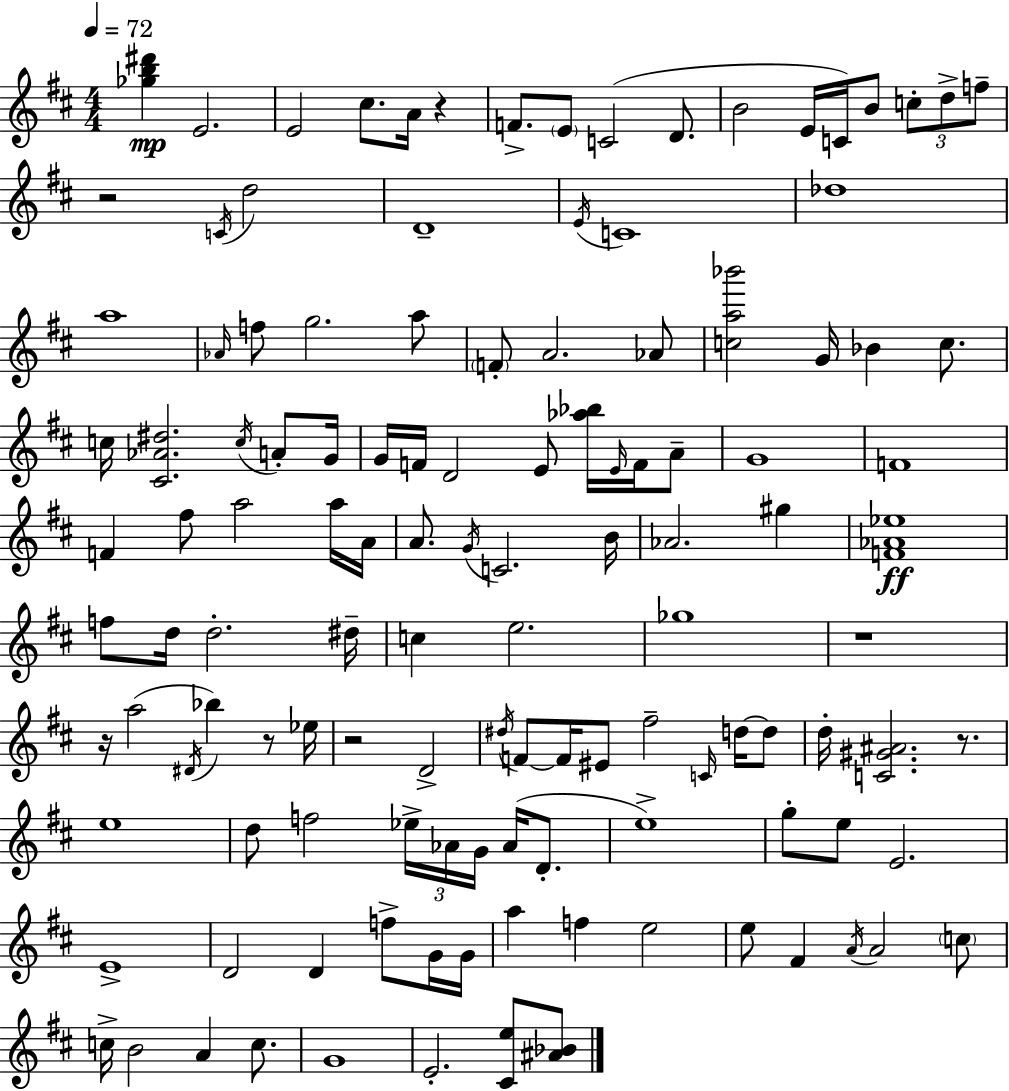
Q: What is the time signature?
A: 4/4